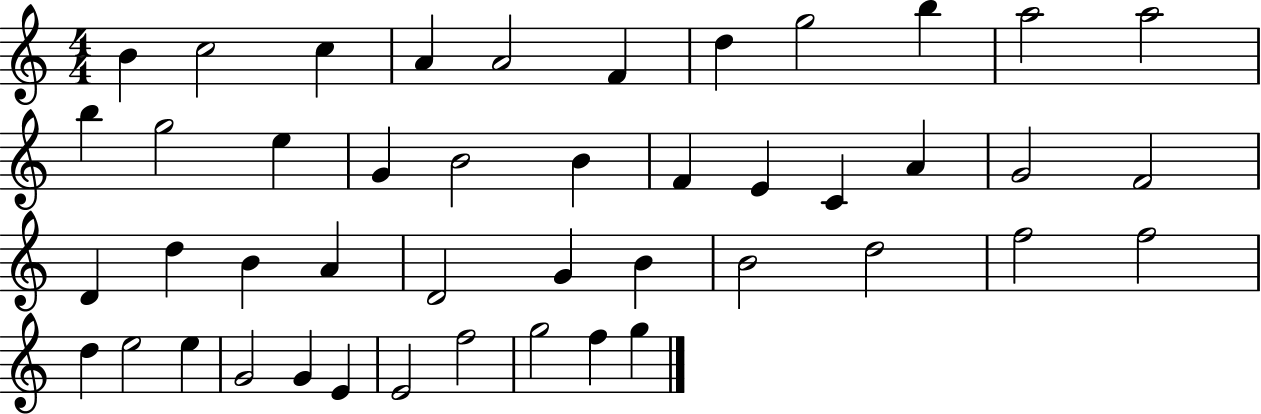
{
  \clef treble
  \numericTimeSignature
  \time 4/4
  \key c \major
  b'4 c''2 c''4 | a'4 a'2 f'4 | d''4 g''2 b''4 | a''2 a''2 | \break b''4 g''2 e''4 | g'4 b'2 b'4 | f'4 e'4 c'4 a'4 | g'2 f'2 | \break d'4 d''4 b'4 a'4 | d'2 g'4 b'4 | b'2 d''2 | f''2 f''2 | \break d''4 e''2 e''4 | g'2 g'4 e'4 | e'2 f''2 | g''2 f''4 g''4 | \break \bar "|."
}